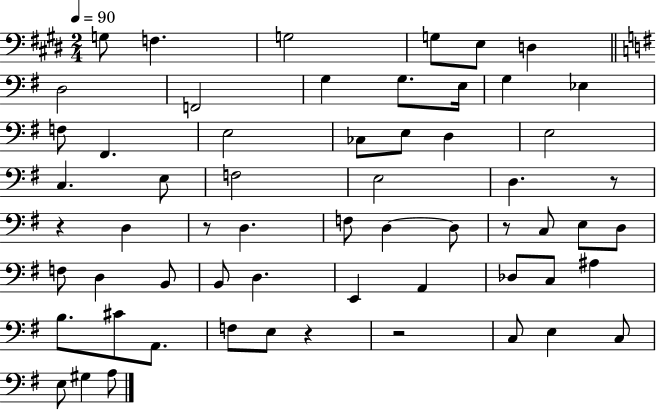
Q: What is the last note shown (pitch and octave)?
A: A3